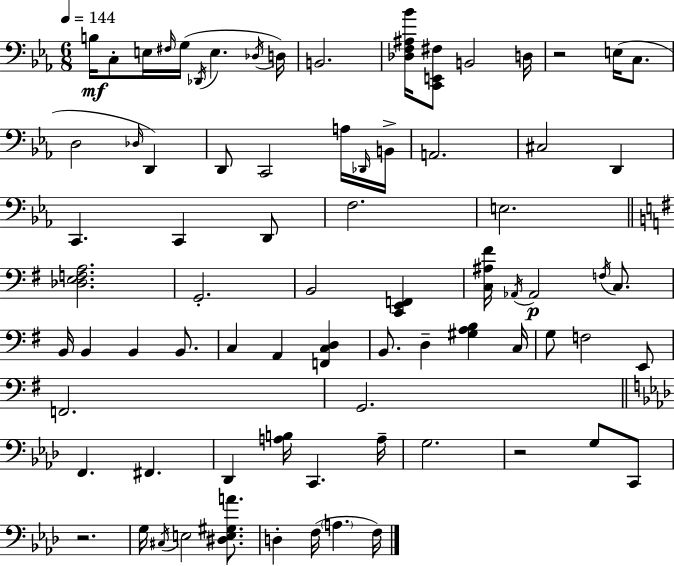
B3/s C3/e E3/s {F#3/s} G3/s {Db2/s} E3/q. {Db3/s} D3/s B2/h. [Db3,F3,A#3,Bb4]/s [C2,E2,F#3]/e B2/h D3/s R/h E3/s C3/e. D3/h {Db3/s} D2/q D2/e C2/h A3/s {Db2/s} B2/s A2/h. C#3/h D2/q C2/q. C2/q D2/e F3/h. E3/h. [Db3,E3,F3,A3]/h. G2/h. B2/h [C2,E2,F2]/q [C3,A#3,F#4]/s {Ab2/s} Ab2/h {F3/s} C3/e. B2/s B2/q B2/q B2/e. C3/q A2/q [F2,C3,D3]/q B2/e. D3/q [G#3,A3,B3]/q C3/s G3/e F3/h E2/e F2/h. G2/h. F2/q. F#2/q. Db2/q [A3,B3]/s C2/q. A3/s G3/h. R/h G3/e C2/e R/h. G3/s {C#3/s} E3/h [D#3,E3,G#3,A4]/e. D3/q F3/s A3/q. F3/s